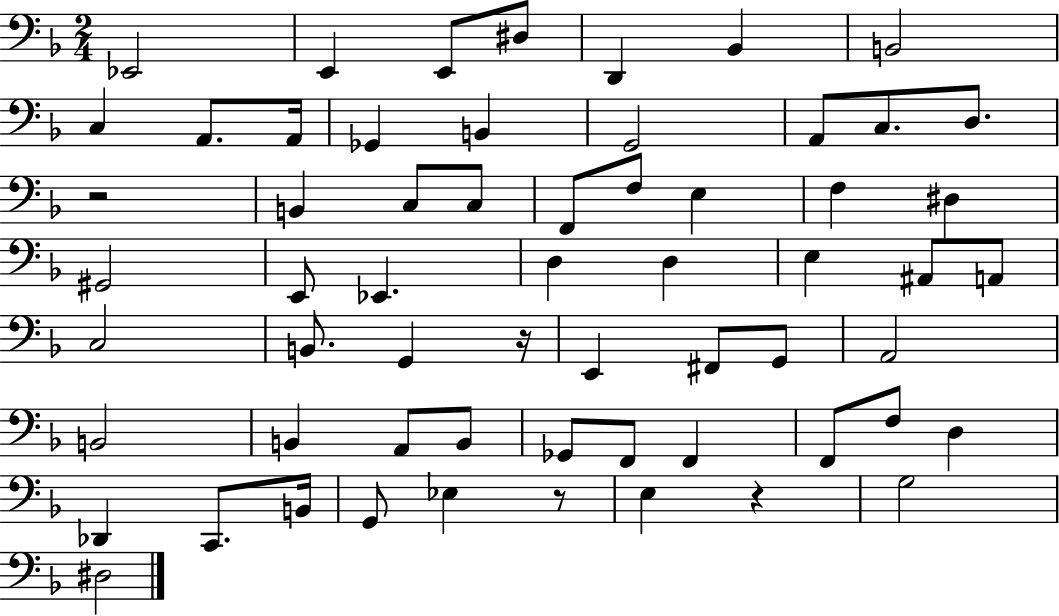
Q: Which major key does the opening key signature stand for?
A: F major